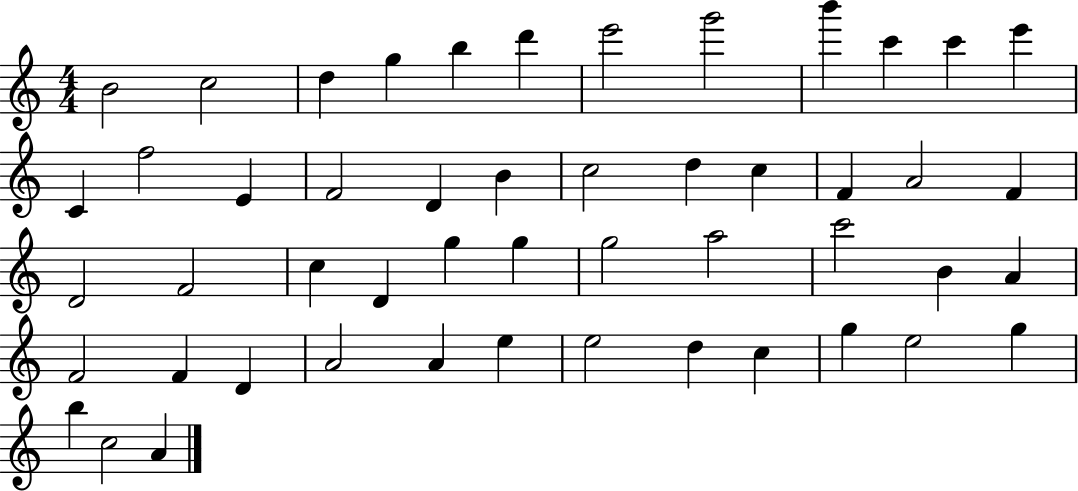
B4/h C5/h D5/q G5/q B5/q D6/q E6/h G6/h B6/q C6/q C6/q E6/q C4/q F5/h E4/q F4/h D4/q B4/q C5/h D5/q C5/q F4/q A4/h F4/q D4/h F4/h C5/q D4/q G5/q G5/q G5/h A5/h C6/h B4/q A4/q F4/h F4/q D4/q A4/h A4/q E5/q E5/h D5/q C5/q G5/q E5/h G5/q B5/q C5/h A4/q